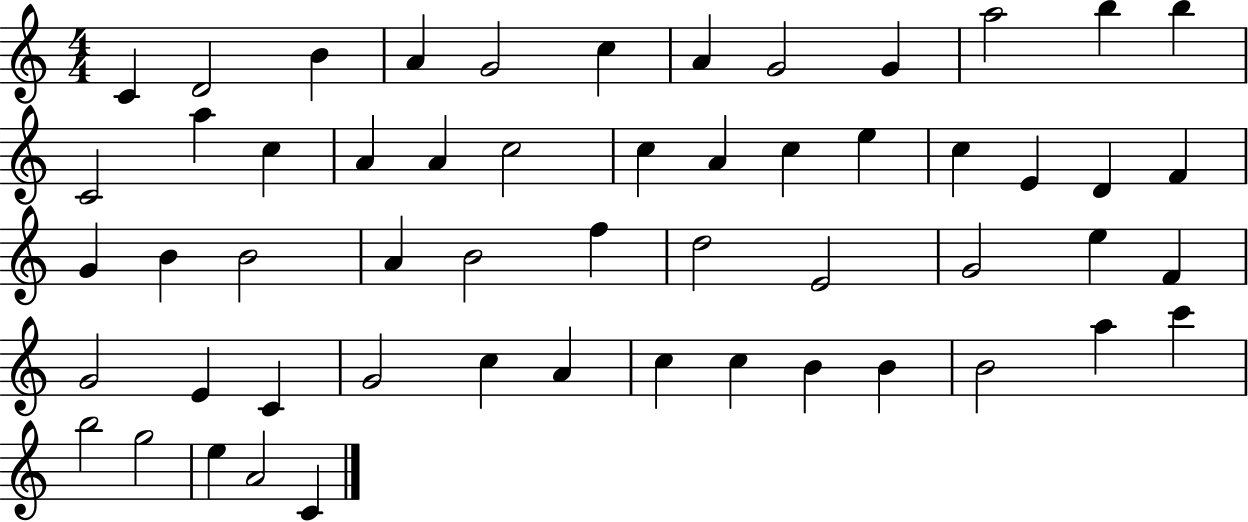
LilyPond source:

{
  \clef treble
  \numericTimeSignature
  \time 4/4
  \key c \major
  c'4 d'2 b'4 | a'4 g'2 c''4 | a'4 g'2 g'4 | a''2 b''4 b''4 | \break c'2 a''4 c''4 | a'4 a'4 c''2 | c''4 a'4 c''4 e''4 | c''4 e'4 d'4 f'4 | \break g'4 b'4 b'2 | a'4 b'2 f''4 | d''2 e'2 | g'2 e''4 f'4 | \break g'2 e'4 c'4 | g'2 c''4 a'4 | c''4 c''4 b'4 b'4 | b'2 a''4 c'''4 | \break b''2 g''2 | e''4 a'2 c'4 | \bar "|."
}